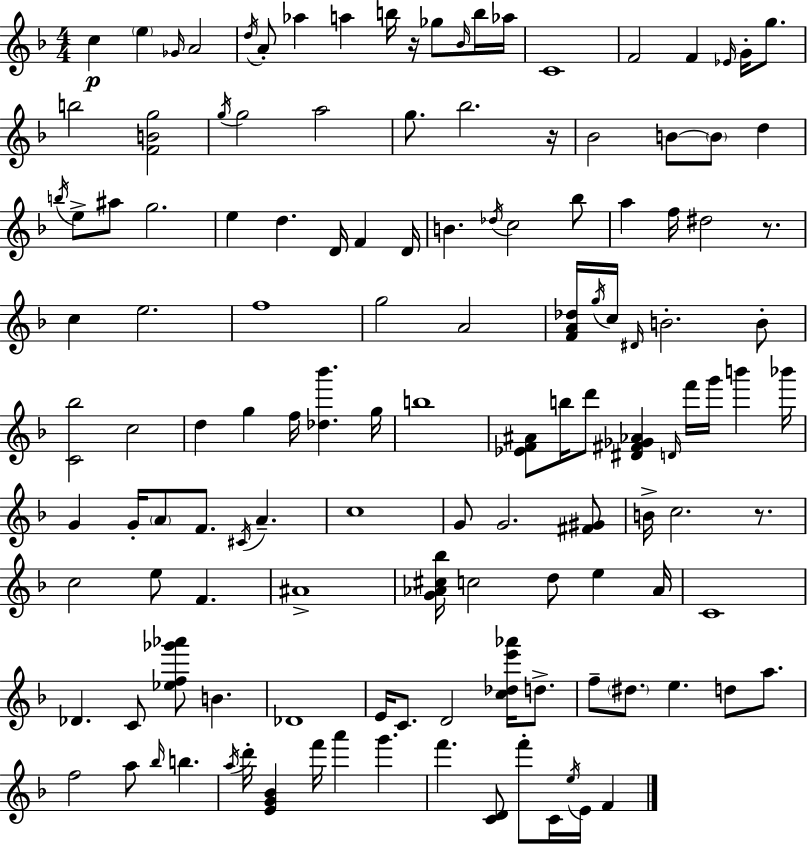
{
  \clef treble
  \numericTimeSignature
  \time 4/4
  \key d \minor
  c''4\p \parenthesize e''4 \grace { ges'16 } a'2 | \acciaccatura { d''16 } a'8-. aes''4 a''4 b''16 r16 ges''8 \grace { bes'16 } b''16 aes''16 | c'1 | f'2 f'4 \grace { ees'16 } g'16-. g''8. | \break b''2 <f' b' g''>2 | \acciaccatura { g''16 } g''2 a''2 | g''8. bes''2. r16 | bes'2 b'8~ \parenthesize b'8 d''4 | \break \acciaccatura { b''16 } e''8-> ais''8 g''2. | e''4 d''4. d'16 f'4 d'16 | b'4. \acciaccatura { des''16 } c''2 bes''8 | a''4 f''16 dis''2 r8. | \break c''4 e''2. | f''1 | g''2 a'2 | <f' a' des''>16 \acciaccatura { g''16 } c''16 \grace { dis'16 } b'2.-. b'8-. | \break <c' bes''>2 c''2 | d''4 g''4 f''16 <des'' bes'''>4. g''16 | b''1 | <ees' f' ais'>8 b''16 d'''8 <dis' fis' ges' aes'>4 \grace { d'16 } f'''16 g'''16 b'''4 bes'''16 | \break g'4 g'16-. \parenthesize a'8 f'8. \acciaccatura { cis'16 } a'4.-- | c''1 | g'8 g'2. <fis' gis'>8 | b'16-> c''2. r8. | \break c''2 e''8 f'4. | ais'1-> | <g' aes' cis'' bes''>16 c''2 d''8 e''4 aes'16 | c'1 | \break des'4. c'8 <ees'' f'' ges''' aes'''>8 b'4. | des'1 | e'16 c'8. d'2 <c'' des'' e''' aes'''>16 d''8.-> | f''8-- \parenthesize dis''8. e''4. d''8 a''8. | \break f''2 a''8 \grace { bes''16 } b''4. | \acciaccatura { a''16 } d'''16-. <e' g' bes'>4 f'''16 a'''4 g'''4. | f'''4. <c' d'>8 f'''8-. c'16 \acciaccatura { e''16 } e'16 f'4 | \bar "|."
}